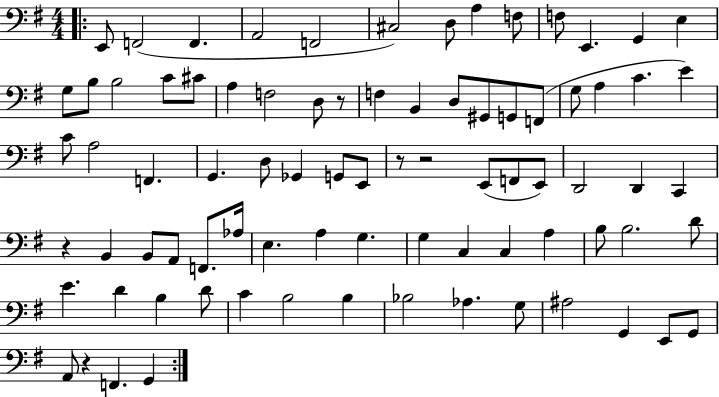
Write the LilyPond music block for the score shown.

{
  \clef bass
  \numericTimeSignature
  \time 4/4
  \key g \major
  \repeat volta 2 { \bar ".|:" e,8 f,2( f,4. | a,2 f,2 | cis2) d8 a4 f8 | f8 e,4. g,4 e4 | \break g8 b8 b2 c'8 cis'8 | a4 f2 d8 r8 | f4 b,4 d8 gis,8 g,8 f,8( | g8 a4 c'4. e'4) | \break c'8 a2 f,4. | g,4. d8 ges,4 g,8 e,8 | r8 r2 e,8( f,8 e,8) | d,2 d,4 c,4 | \break r4 b,4 b,8 a,8 f,8. aes16 | e4. a4 g4. | g4 c4 c4 a4 | b8 b2. d'8 | \break e'4. d'4 b4 d'8 | c'4 b2 b4 | bes2 aes4. g8 | ais2 g,4 e,8 g,8 | \break a,8 r4 f,4. g,4 | }
}